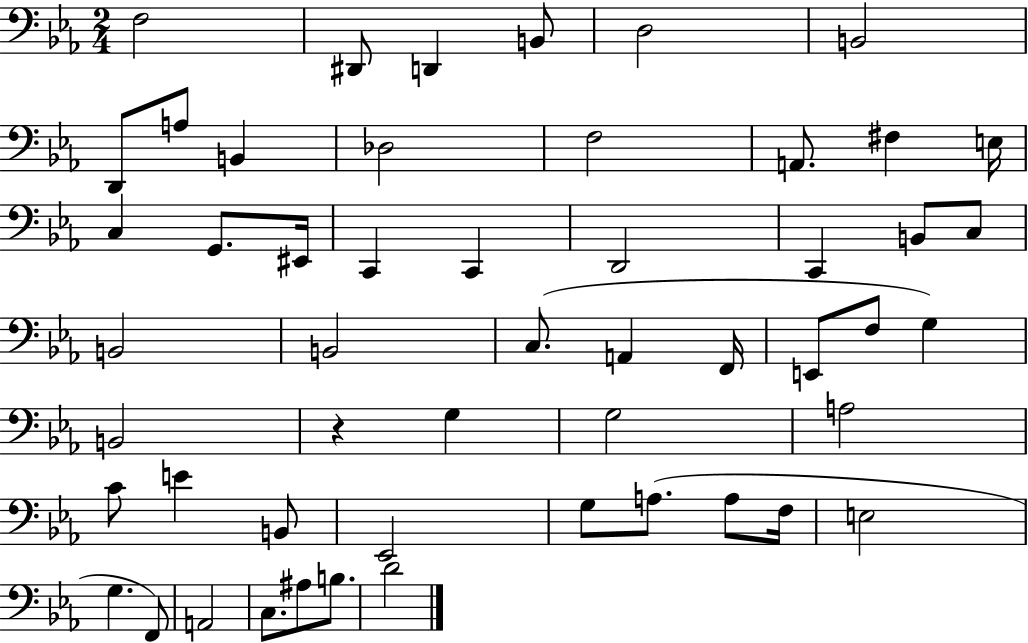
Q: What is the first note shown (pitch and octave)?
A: F3